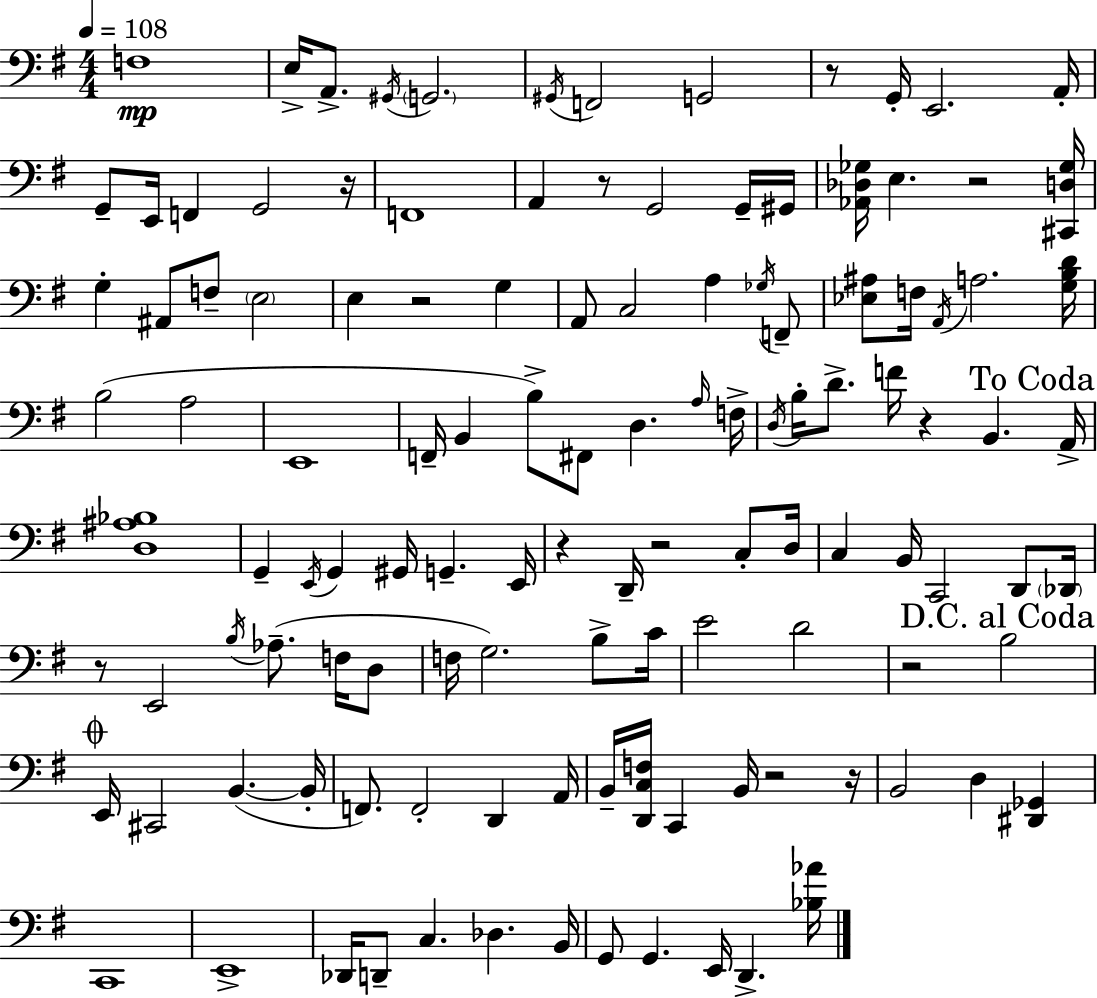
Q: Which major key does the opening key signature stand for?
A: G major